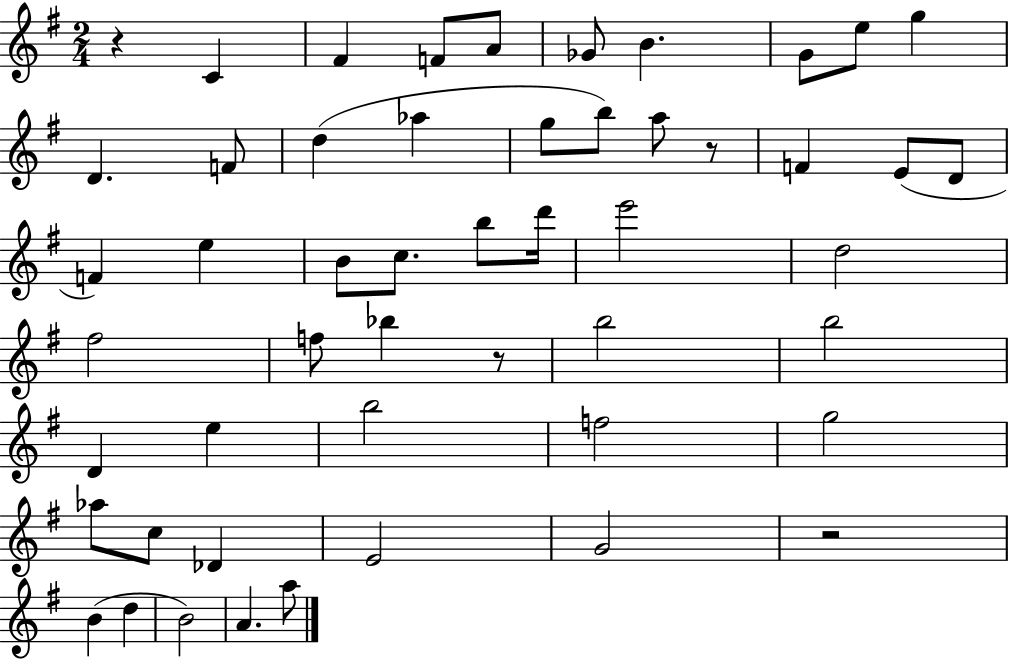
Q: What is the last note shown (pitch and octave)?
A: A5